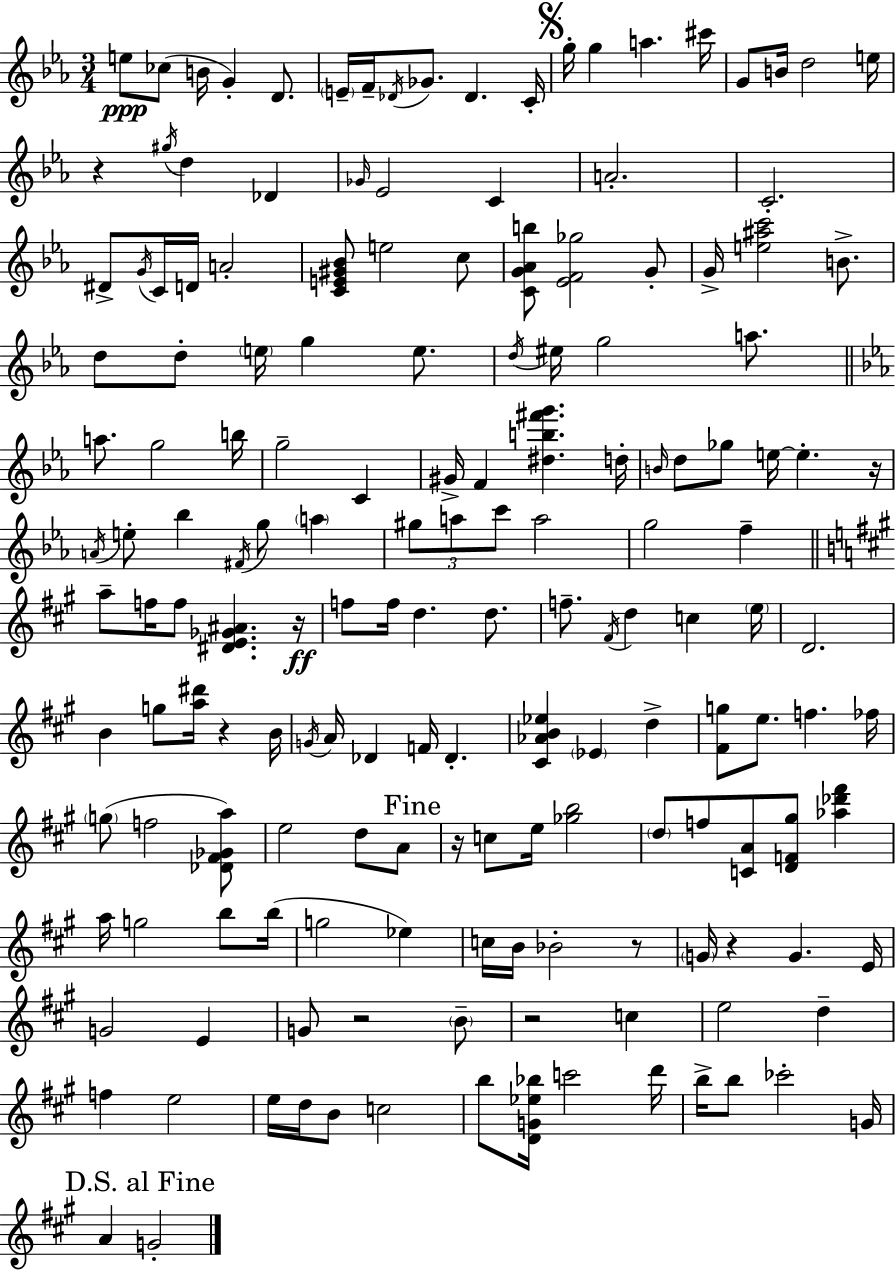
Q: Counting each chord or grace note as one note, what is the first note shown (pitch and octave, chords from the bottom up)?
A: E5